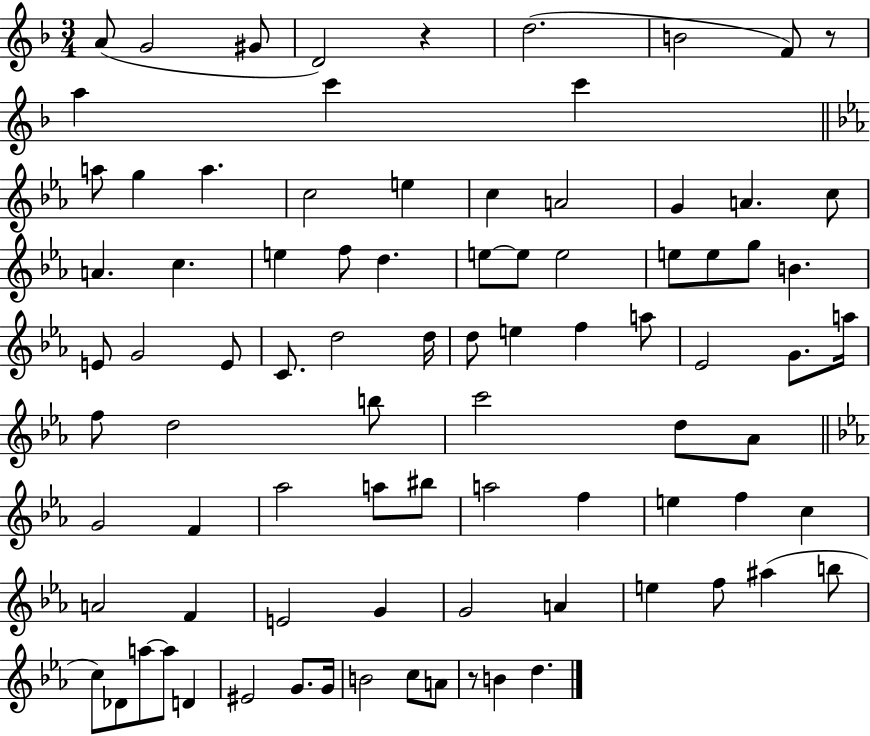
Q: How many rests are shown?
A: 3